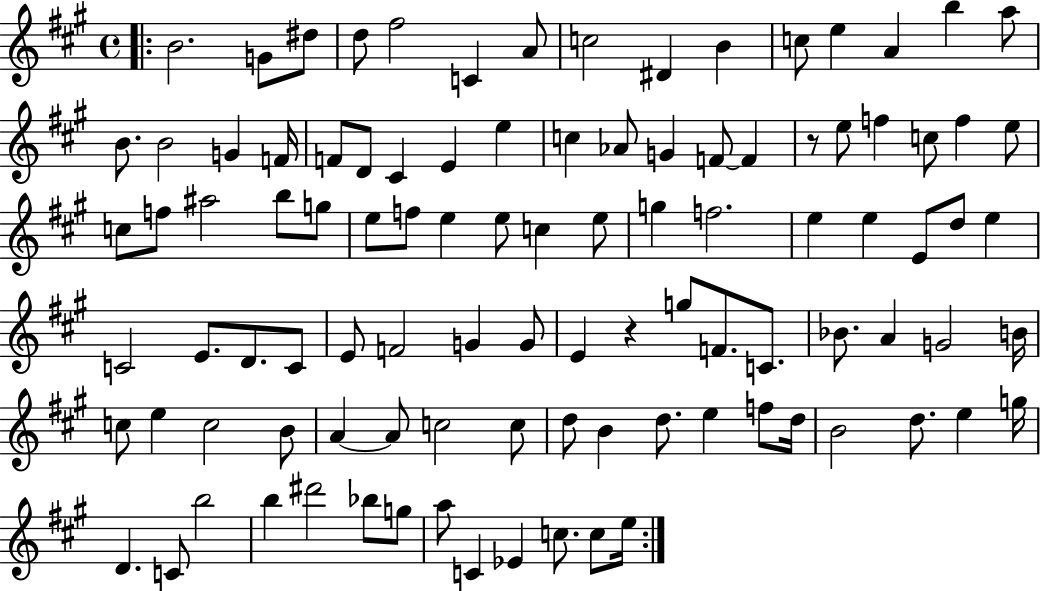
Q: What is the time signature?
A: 4/4